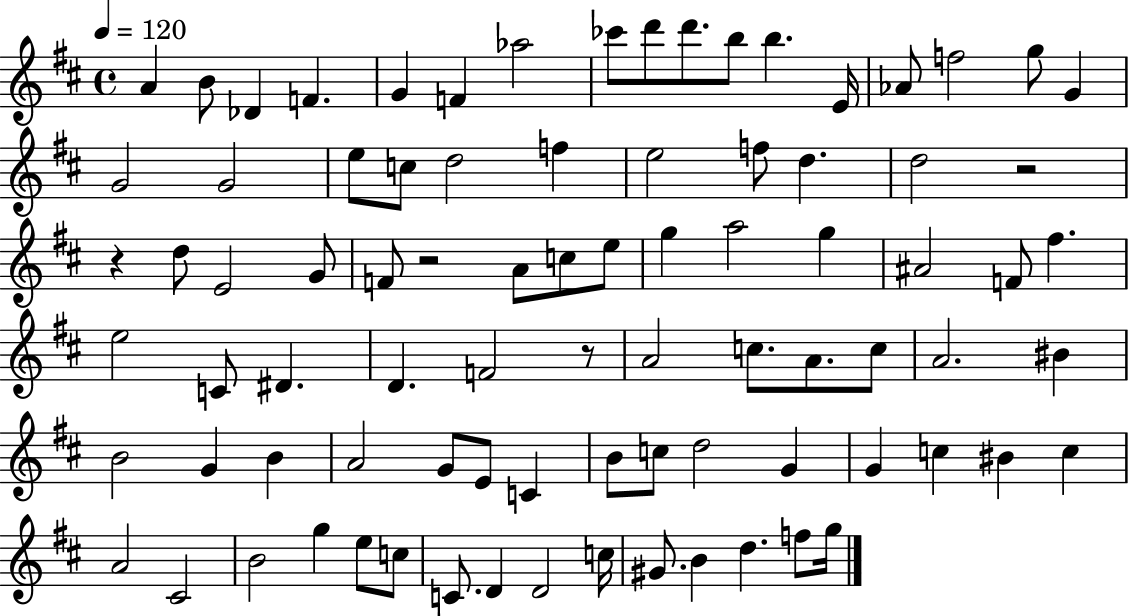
A4/q B4/e Db4/q F4/q. G4/q F4/q Ab5/h Cb6/e D6/e D6/e. B5/e B5/q. E4/s Ab4/e F5/h G5/e G4/q G4/h G4/h E5/e C5/e D5/h F5/q E5/h F5/e D5/q. D5/h R/h R/q D5/e E4/h G4/e F4/e R/h A4/e C5/e E5/e G5/q A5/h G5/q A#4/h F4/e F#5/q. E5/h C4/e D#4/q. D4/q. F4/h R/e A4/h C5/e. A4/e. C5/e A4/h. B#4/q B4/h G4/q B4/q A4/h G4/e E4/e C4/q B4/e C5/e D5/h G4/q G4/q C5/q B#4/q C5/q A4/h C#4/h B4/h G5/q E5/e C5/e C4/e. D4/q D4/h C5/s G#4/e. B4/q D5/q. F5/e G5/s